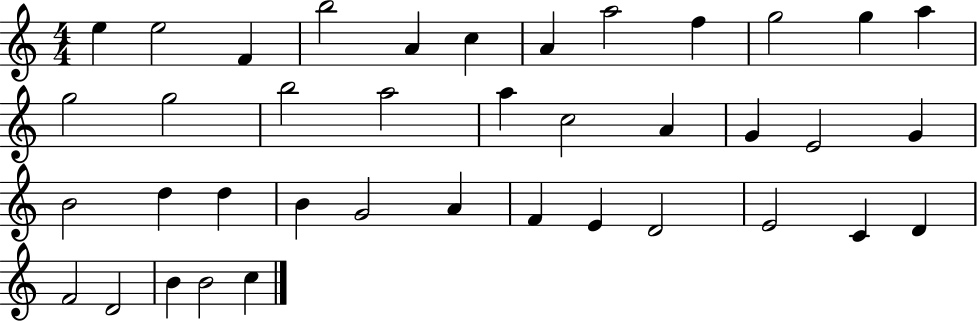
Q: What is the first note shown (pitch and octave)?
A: E5